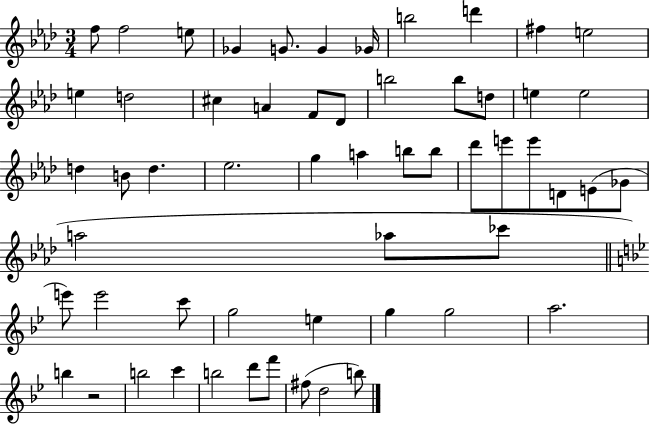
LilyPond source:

{
  \clef treble
  \numericTimeSignature
  \time 3/4
  \key aes \major
  f''8 f''2 e''8 | ges'4 g'8. g'4 ges'16 | b''2 d'''4 | fis''4 e''2 | \break e''4 d''2 | cis''4 a'4 f'8 des'8 | b''2 b''8 d''8 | e''4 e''2 | \break d''4 b'8 d''4. | ees''2. | g''4 a''4 b''8 b''8 | des'''8 e'''8 e'''8 d'8 e'8( ges'8 | \break a''2 aes''8 ces'''8 | \bar "||" \break \key bes \major e'''8) e'''2 c'''8 | g''2 e''4 | g''4 g''2 | a''2. | \break b''4 r2 | b''2 c'''4 | b''2 d'''8 f'''8 | fis''8( d''2 b''8) | \break \bar "|."
}